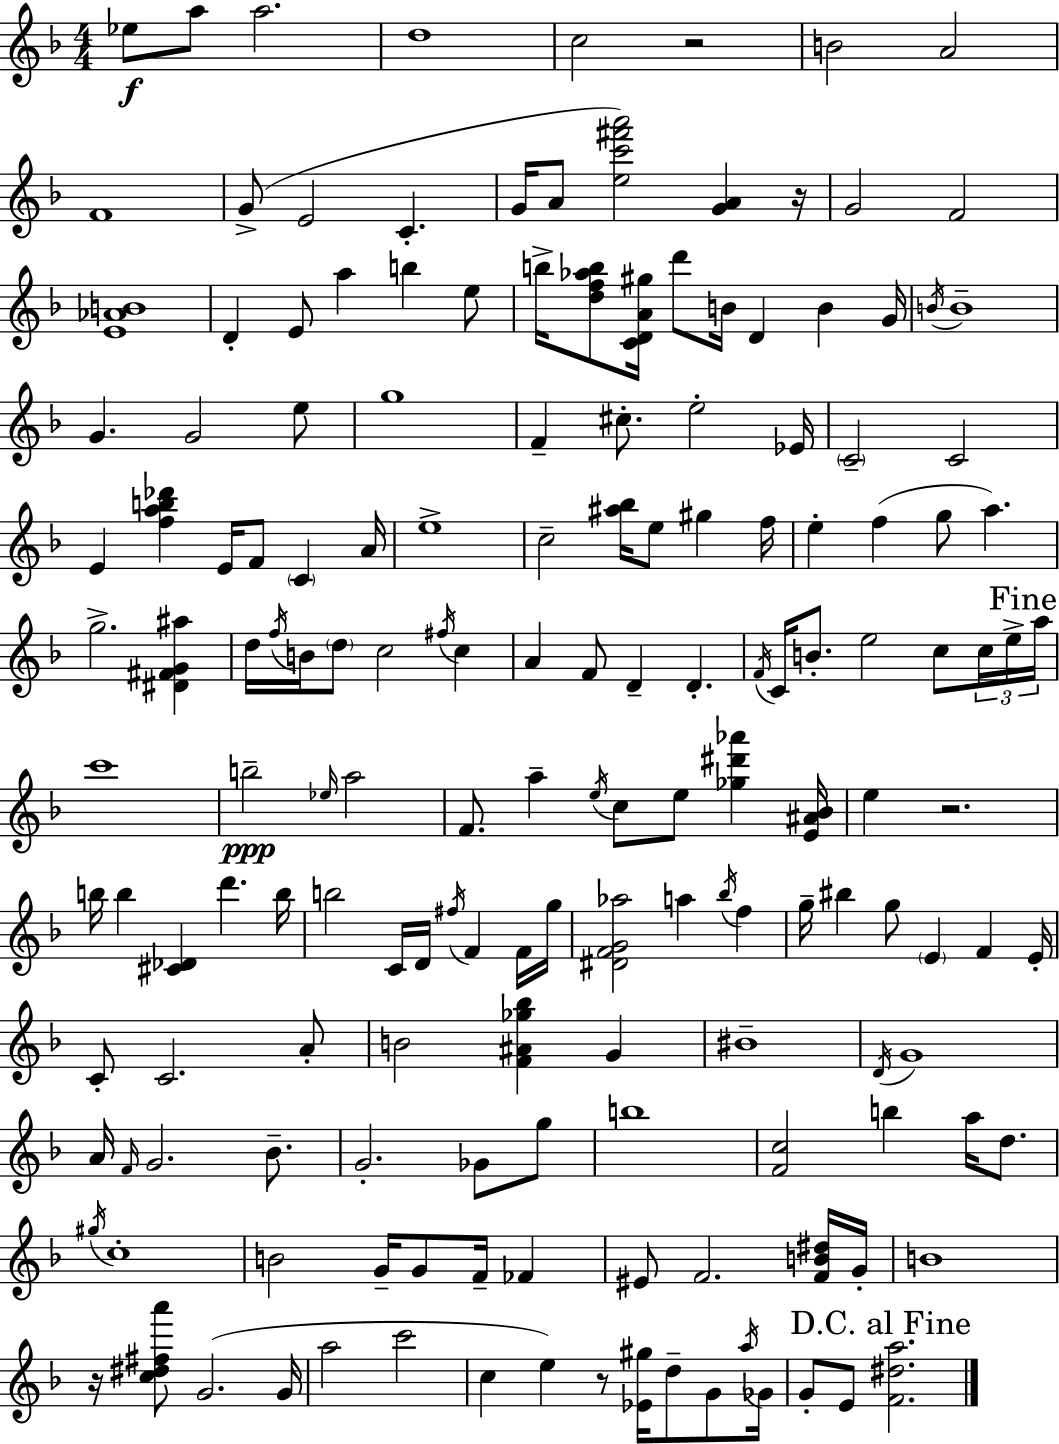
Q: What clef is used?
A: treble